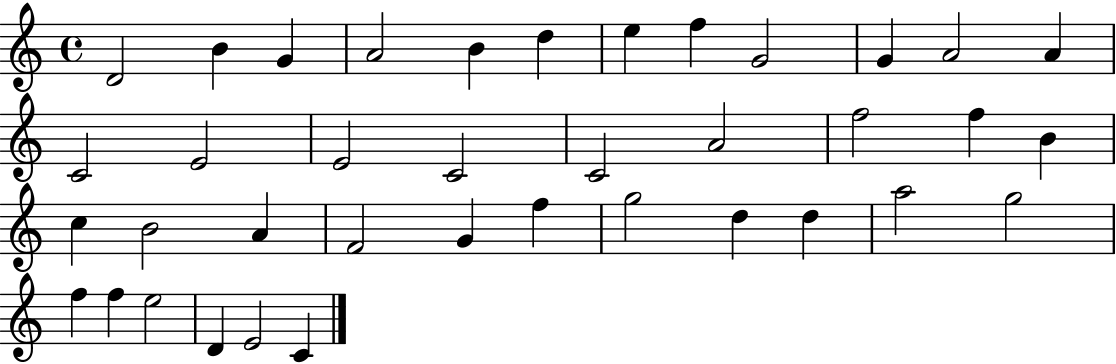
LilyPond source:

{
  \clef treble
  \time 4/4
  \defaultTimeSignature
  \key c \major
  d'2 b'4 g'4 | a'2 b'4 d''4 | e''4 f''4 g'2 | g'4 a'2 a'4 | \break c'2 e'2 | e'2 c'2 | c'2 a'2 | f''2 f''4 b'4 | \break c''4 b'2 a'4 | f'2 g'4 f''4 | g''2 d''4 d''4 | a''2 g''2 | \break f''4 f''4 e''2 | d'4 e'2 c'4 | \bar "|."
}